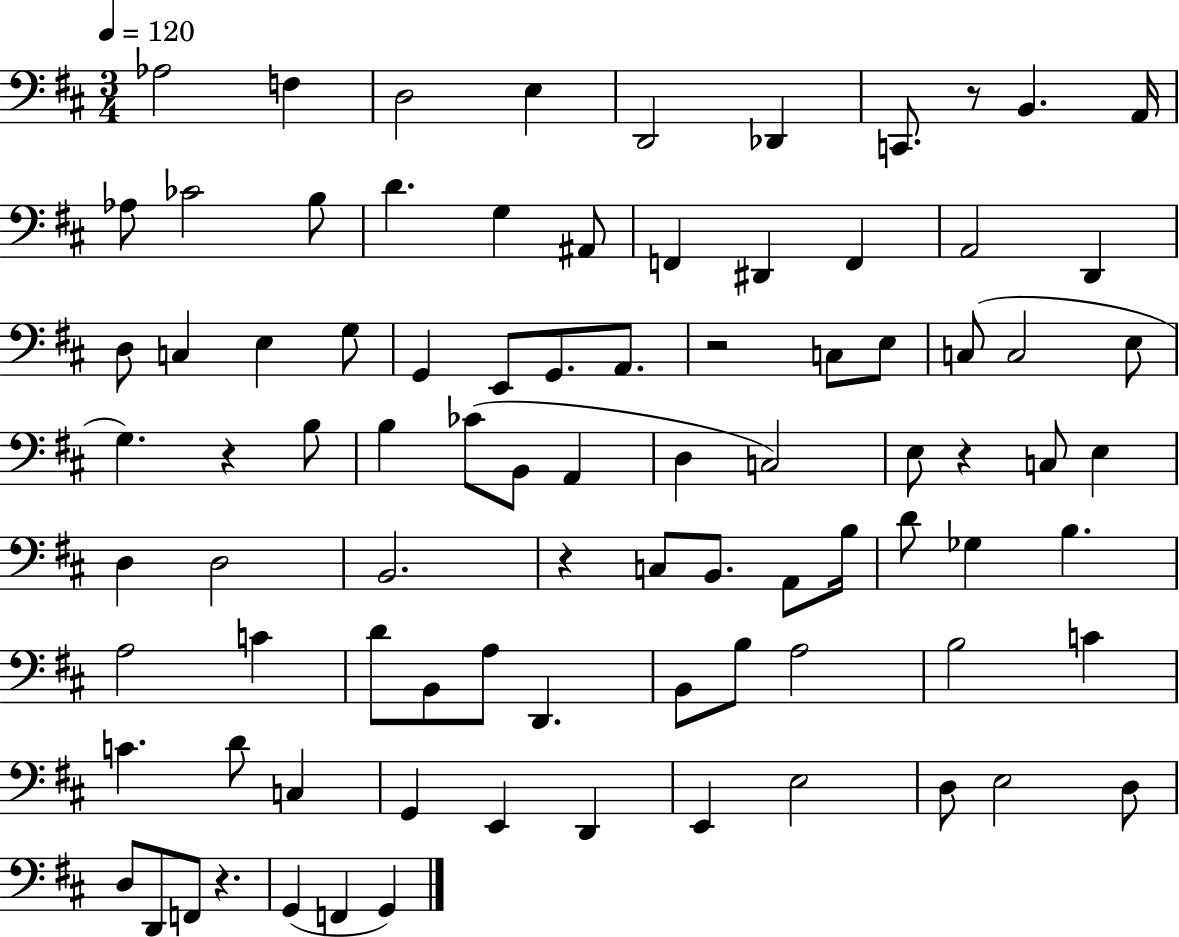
{
  \clef bass
  \numericTimeSignature
  \time 3/4
  \key d \major
  \tempo 4 = 120
  aes2 f4 | d2 e4 | d,2 des,4 | c,8. r8 b,4. a,16 | \break aes8 ces'2 b8 | d'4. g4 ais,8 | f,4 dis,4 f,4 | a,2 d,4 | \break d8 c4 e4 g8 | g,4 e,8 g,8. a,8. | r2 c8 e8 | c8( c2 e8 | \break g4.) r4 b8 | b4 ces'8( b,8 a,4 | d4 c2) | e8 r4 c8 e4 | \break d4 d2 | b,2. | r4 c8 b,8. a,8 b16 | d'8 ges4 b4. | \break a2 c'4 | d'8 b,8 a8 d,4. | b,8 b8 a2 | b2 c'4 | \break c'4. d'8 c4 | g,4 e,4 d,4 | e,4 e2 | d8 e2 d8 | \break d8 d,8 f,8 r4. | g,4( f,4 g,4) | \bar "|."
}